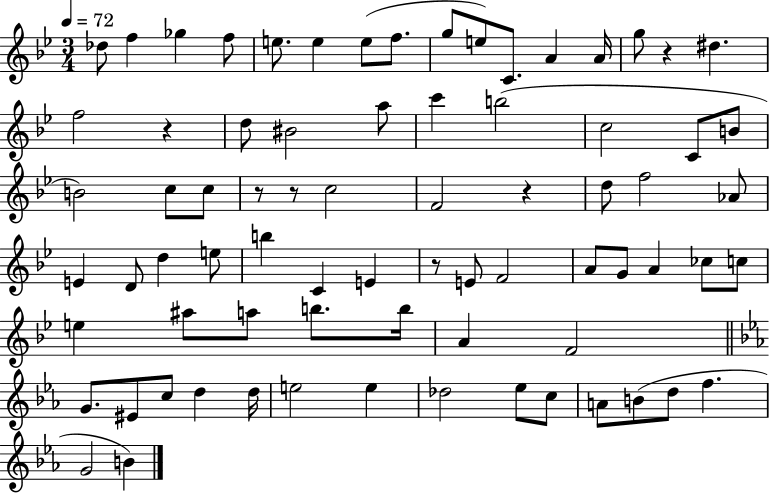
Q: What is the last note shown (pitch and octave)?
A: B4